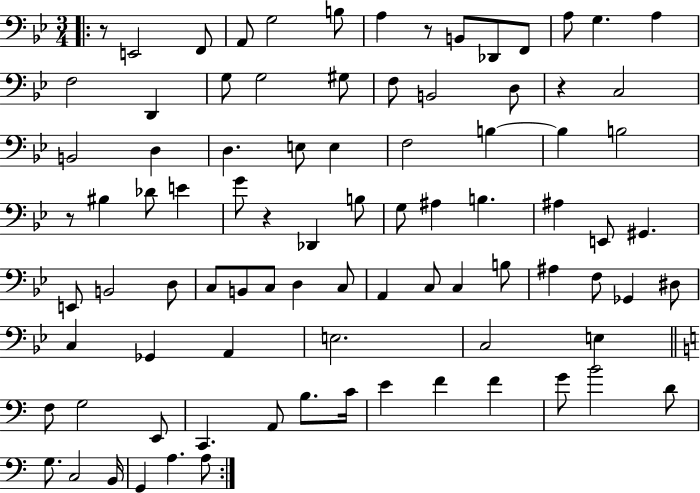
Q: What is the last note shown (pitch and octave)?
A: A3